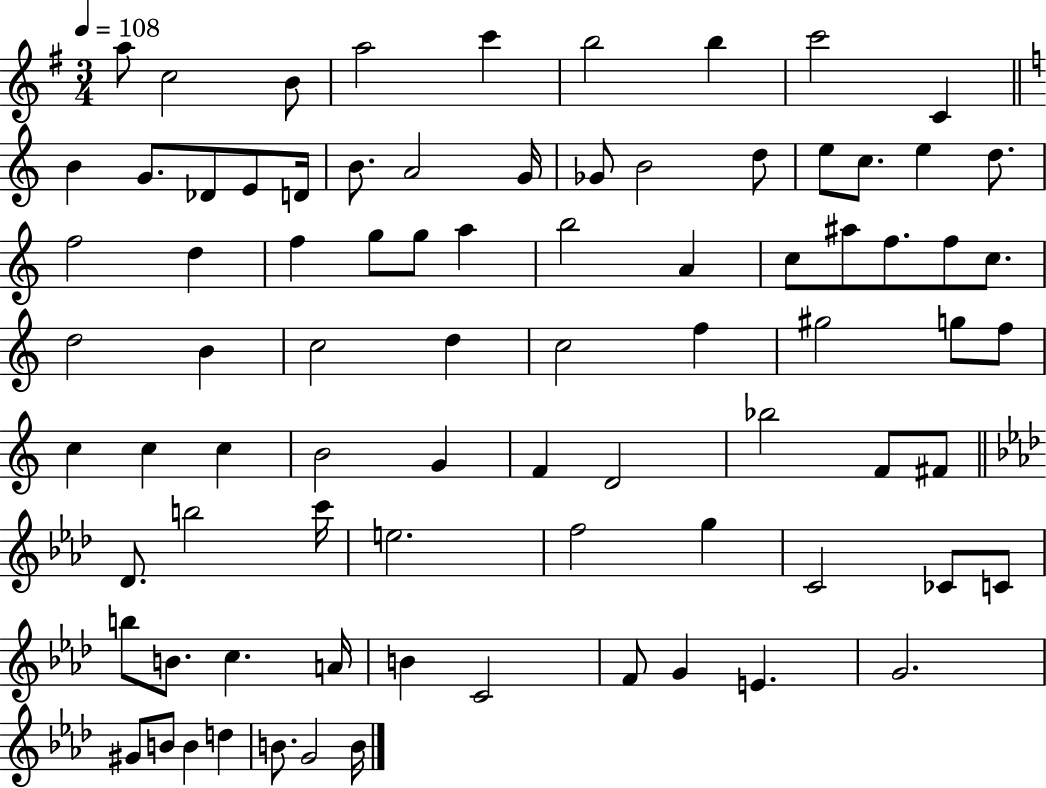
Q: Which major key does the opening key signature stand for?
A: G major